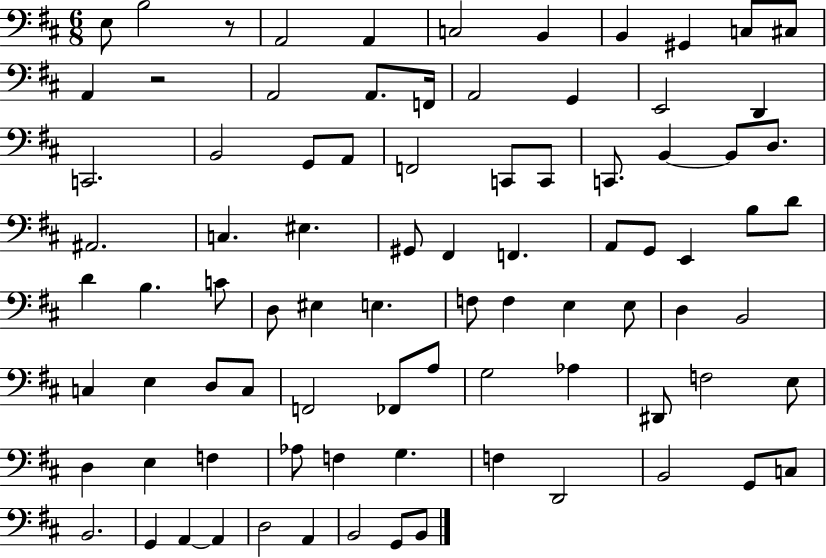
X:1
T:
M:6/8
L:1/8
K:D clef=bass
E, B,4 z | A,,4 A,,2 | =C,4 B,,2 | B,,2 ^G,,2 =C, ^C, |
A,,2 z4 | A,,4 A,,3/2 =F,,/2 | A,,4 G,,2 | E,,4 D,,2 |
=C,,6 | B,,4 G,, A,, | =F,,4 =C,, =C,, | =C,,3/2 B,,2- B,, D,3/2 |
^A,,6 | =C,3 ^E,3 | ^G,, F,,2 =F,,3 | A,, G,, E,,2 B, D |
D2 B,3 =C | D, ^E,2 =E,3 | =F, =F,2 E,2 E, | D,2 B,,4 |
=C,2 E,2 D, =C, | =F,,4 _F,, A, | G,4 _A,2 | ^D,, =F,4 E, |
D,2 E,2 =F,2 | _A, =F,2 G,3 | =F,2 D,,4 | B,,4 G,, =C, |
B,,6 | G,,2 A,,2- A,,2 | D,4 A,,2 | B,,4 G,, B,, |]